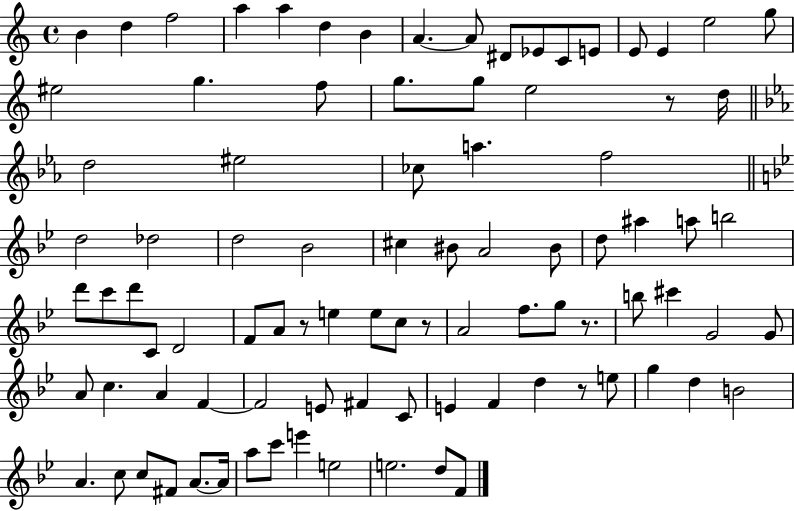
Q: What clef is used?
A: treble